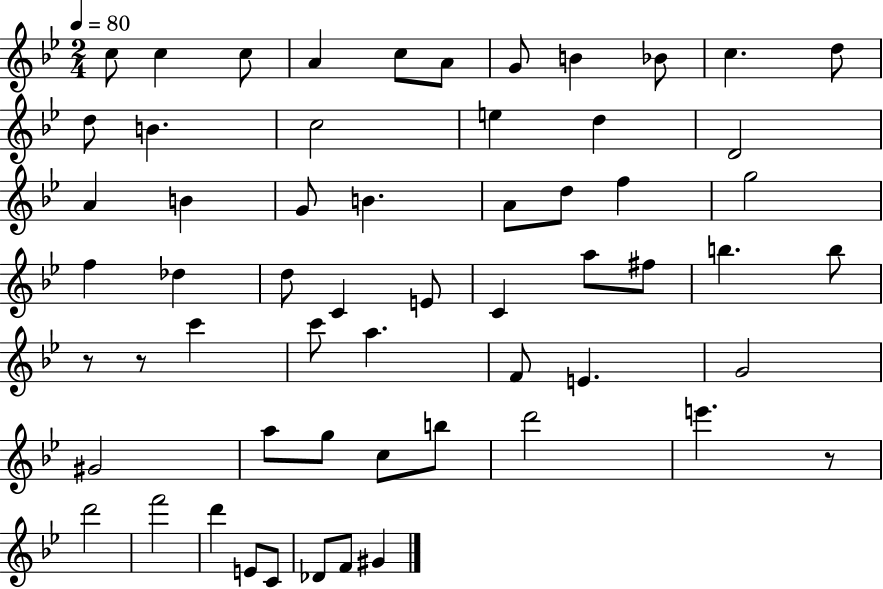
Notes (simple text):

C5/e C5/q C5/e A4/q C5/e A4/e G4/e B4/q Bb4/e C5/q. D5/e D5/e B4/q. C5/h E5/q D5/q D4/h A4/q B4/q G4/e B4/q. A4/e D5/e F5/q G5/h F5/q Db5/q D5/e C4/q E4/e C4/q A5/e F#5/e B5/q. B5/e R/e R/e C6/q C6/e A5/q. F4/e E4/q. G4/h G#4/h A5/e G5/e C5/e B5/e D6/h E6/q. R/e D6/h F6/h D6/q E4/e C4/e Db4/e F4/e G#4/q